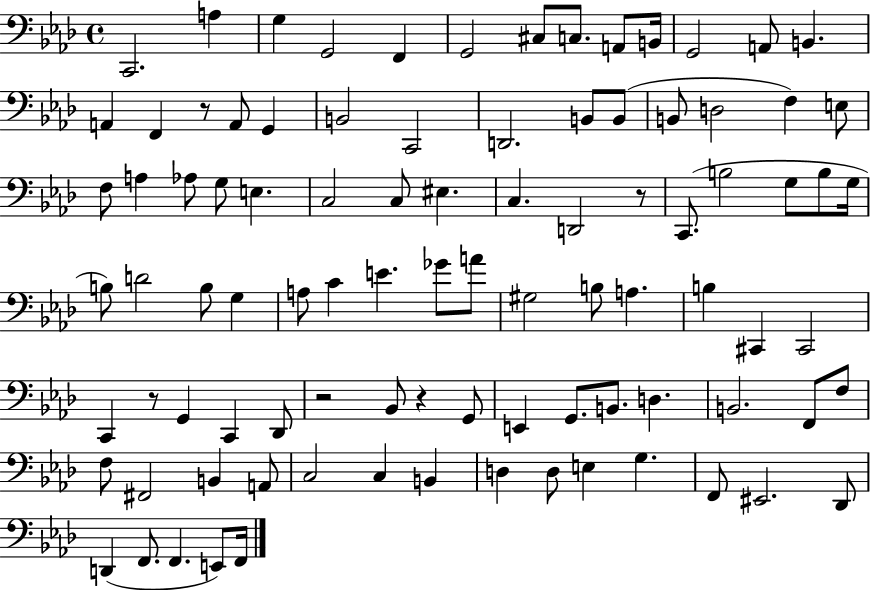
{
  \clef bass
  \time 4/4
  \defaultTimeSignature
  \key aes \major
  c,2. a4 | g4 g,2 f,4 | g,2 cis8 c8. a,8 b,16 | g,2 a,8 b,4. | \break a,4 f,4 r8 a,8 g,4 | b,2 c,2 | d,2. b,8 b,8( | b,8 d2 f4) e8 | \break f8 a4 aes8 g8 e4. | c2 c8 eis4. | c4. d,2 r8 | c,8.( b2 g8 b8 g16 | \break b8) d'2 b8 g4 | a8 c'4 e'4. ges'8 a'8 | gis2 b8 a4. | b4 cis,4 cis,2 | \break c,4 r8 g,4 c,4 des,8 | r2 bes,8 r4 g,8 | e,4 g,8. b,8. d4. | b,2. f,8 f8 | \break f8 fis,2 b,4 a,8 | c2 c4 b,4 | d4 d8 e4 g4. | f,8 eis,2. des,8 | \break d,4( f,8. f,4. e,8) f,16 | \bar "|."
}